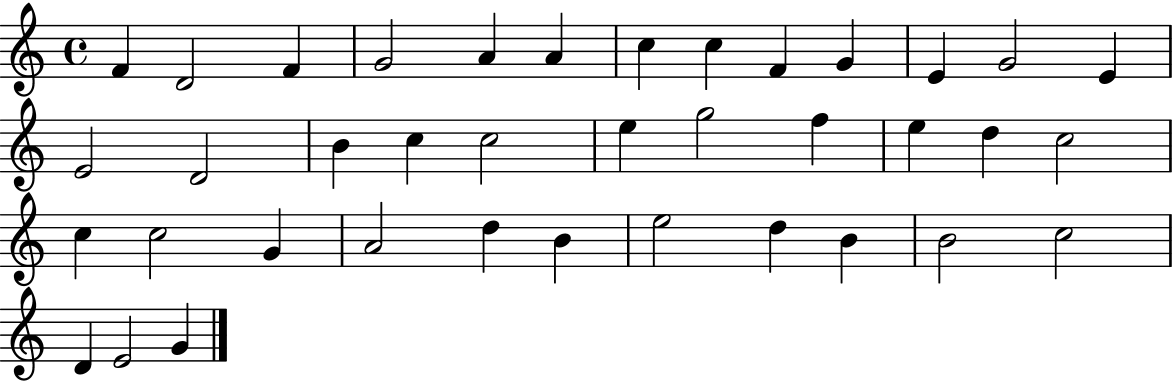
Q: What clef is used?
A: treble